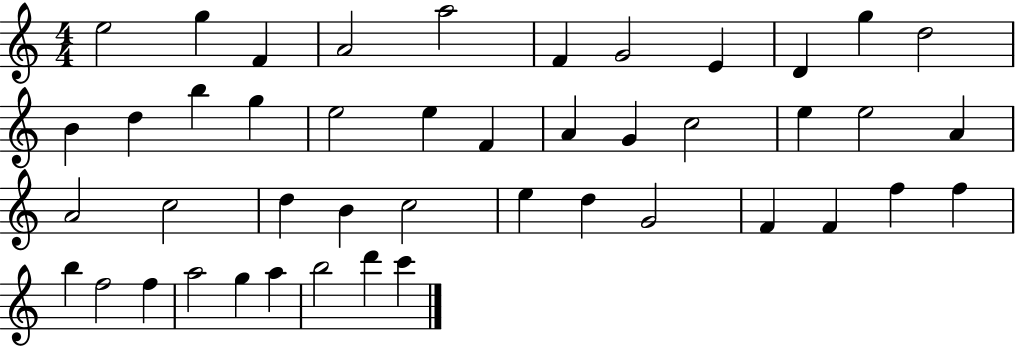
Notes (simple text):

E5/h G5/q F4/q A4/h A5/h F4/q G4/h E4/q D4/q G5/q D5/h B4/q D5/q B5/q G5/q E5/h E5/q F4/q A4/q G4/q C5/h E5/q E5/h A4/q A4/h C5/h D5/q B4/q C5/h E5/q D5/q G4/h F4/q F4/q F5/q F5/q B5/q F5/h F5/q A5/h G5/q A5/q B5/h D6/q C6/q